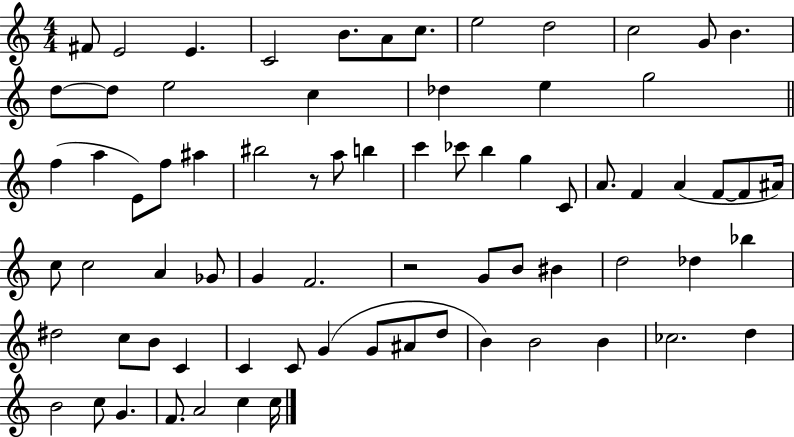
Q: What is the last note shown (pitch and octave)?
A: C5